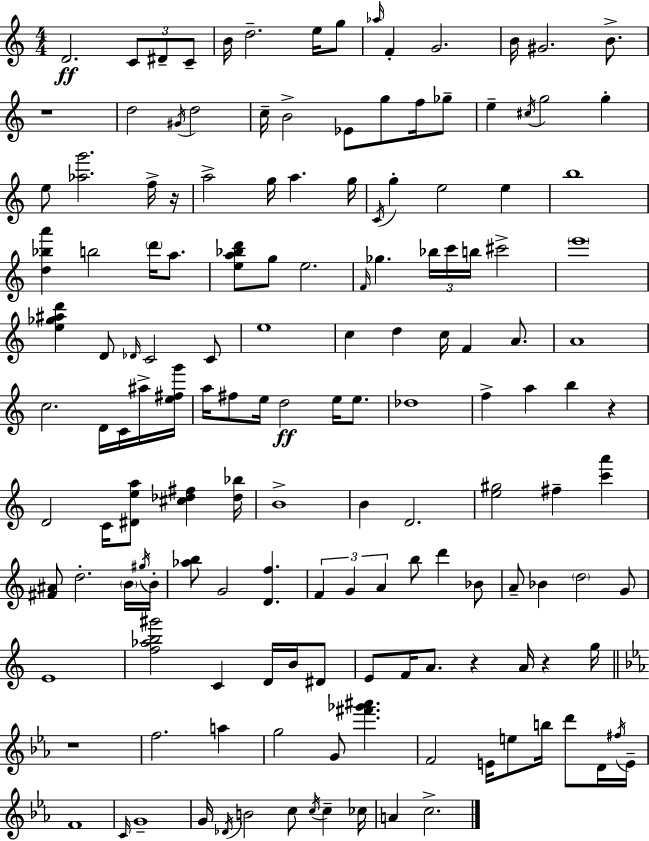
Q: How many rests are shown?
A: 6